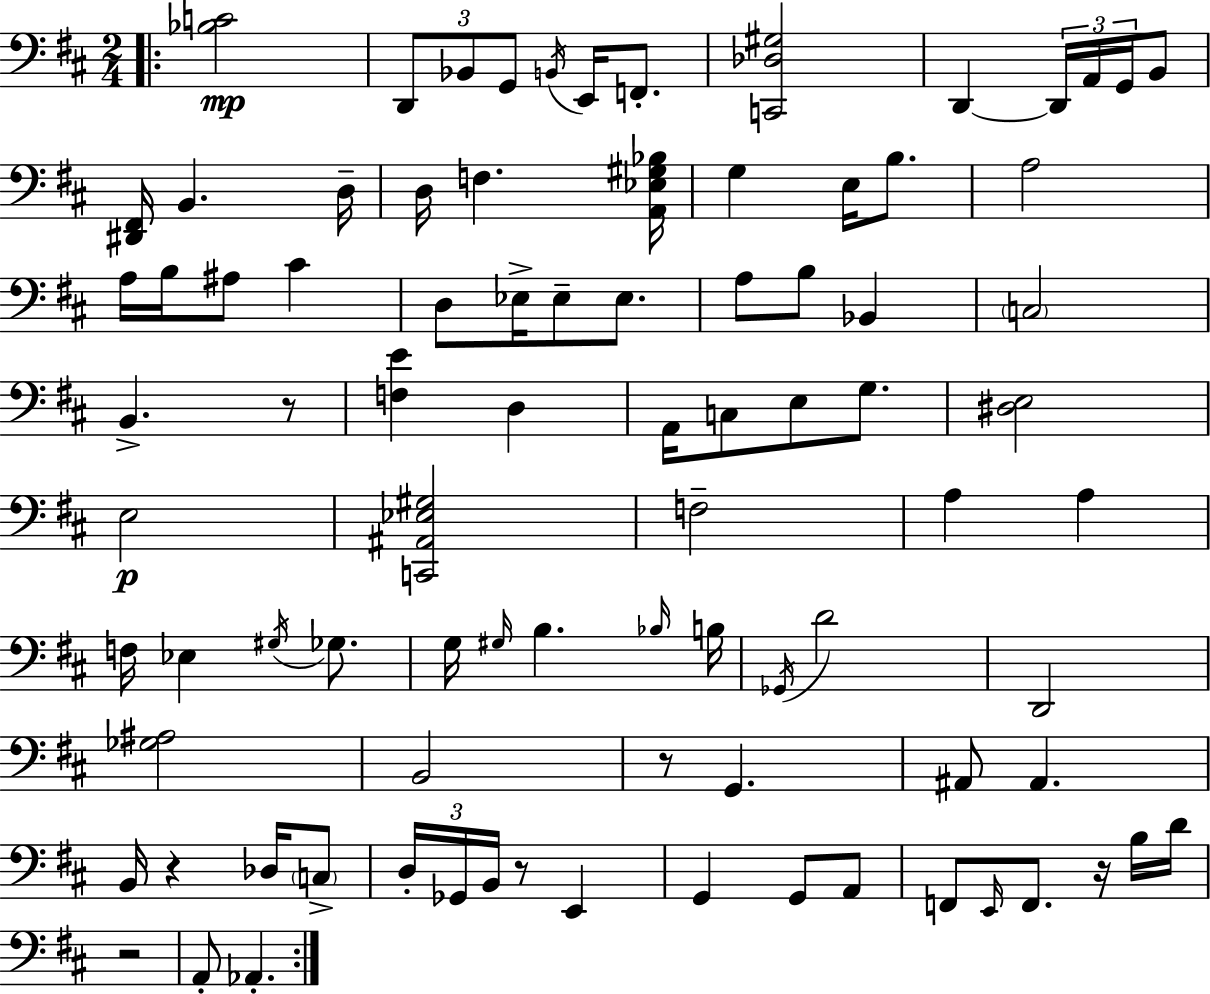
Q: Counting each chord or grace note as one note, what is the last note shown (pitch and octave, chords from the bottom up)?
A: Ab2